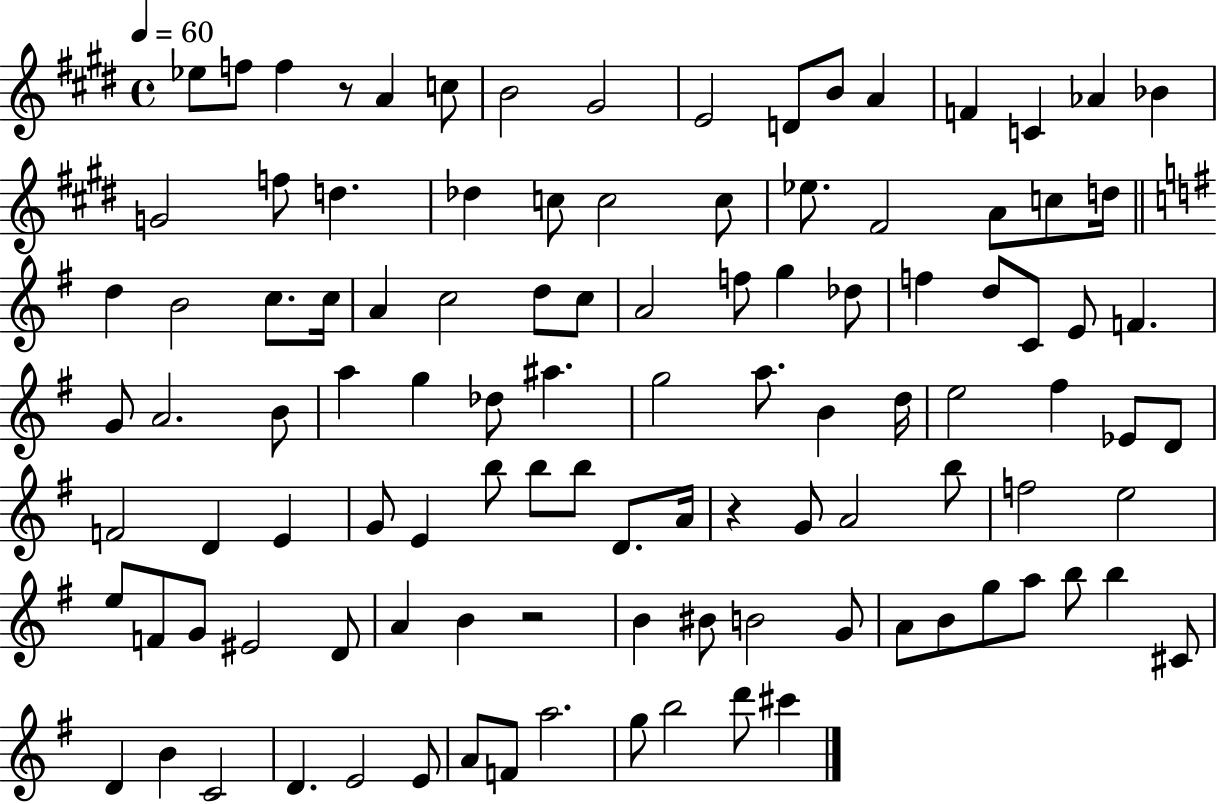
X:1
T:
M:C
L:1/8
Q:1/4=60
K:E
_e =f =f2 z A2 =c | B4 G4 | E4 =D B A2 | =F2 =C2 _A2 _B2 |
=G4 =f =d3 | _d2 =c =c4 =c | _e3/2 F4 A =c =d/2 ||
K:G
d2 B4 c3/2 c/2 | A2 c4 d c | A4 =f g2 _d | =f2 d C E =F3 |
G A6 B | a2 g2 _d ^a3 | g4 a3/2 B2 d/2 | e4 f2 _E D |
=F4 D2 E2 | G E2 b b b D3/2 A/2 | z2 G A4 b | =f4 e4 |
e =F G ^E4 D | A2 B2 z4 | B2 ^B =B4 G | A B g a b b2 ^C |
D2 B2 C4 | D3 E4 E | A =F a6 | g b4 d' ^c'2 |]